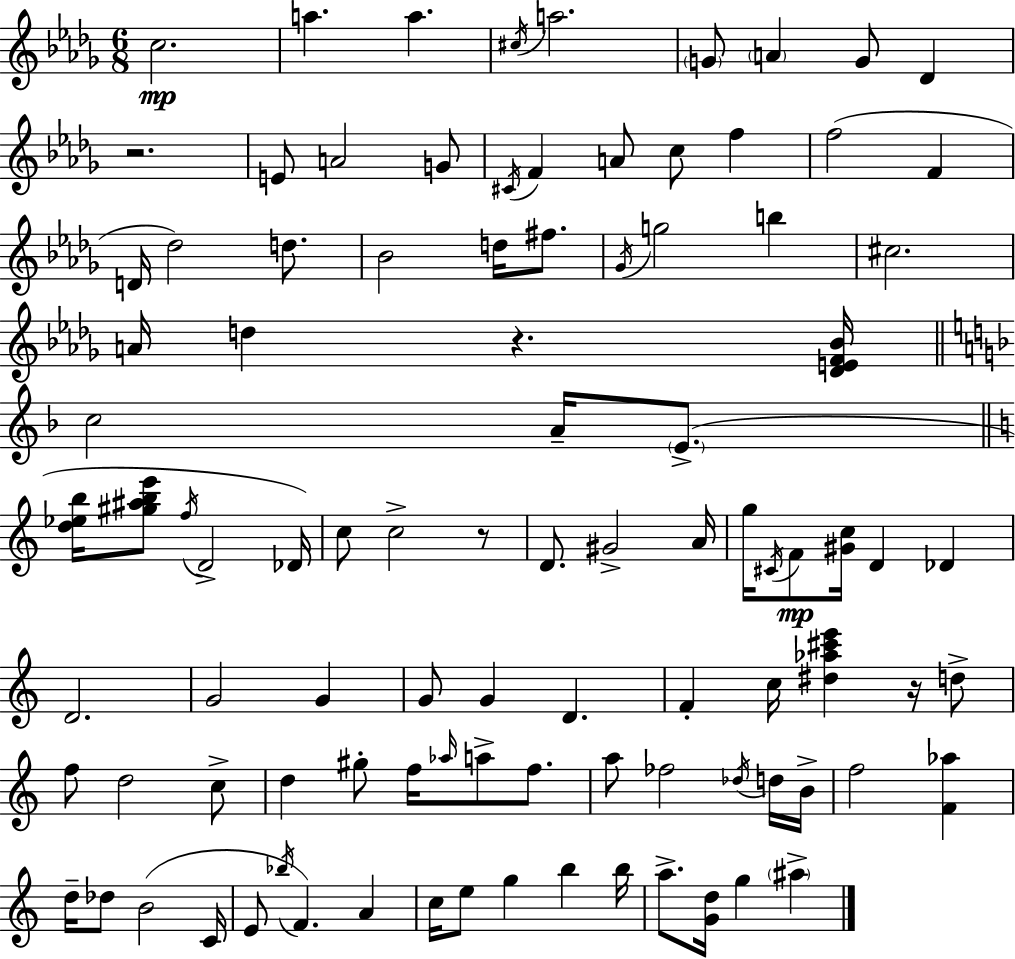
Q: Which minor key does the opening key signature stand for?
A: Bb minor